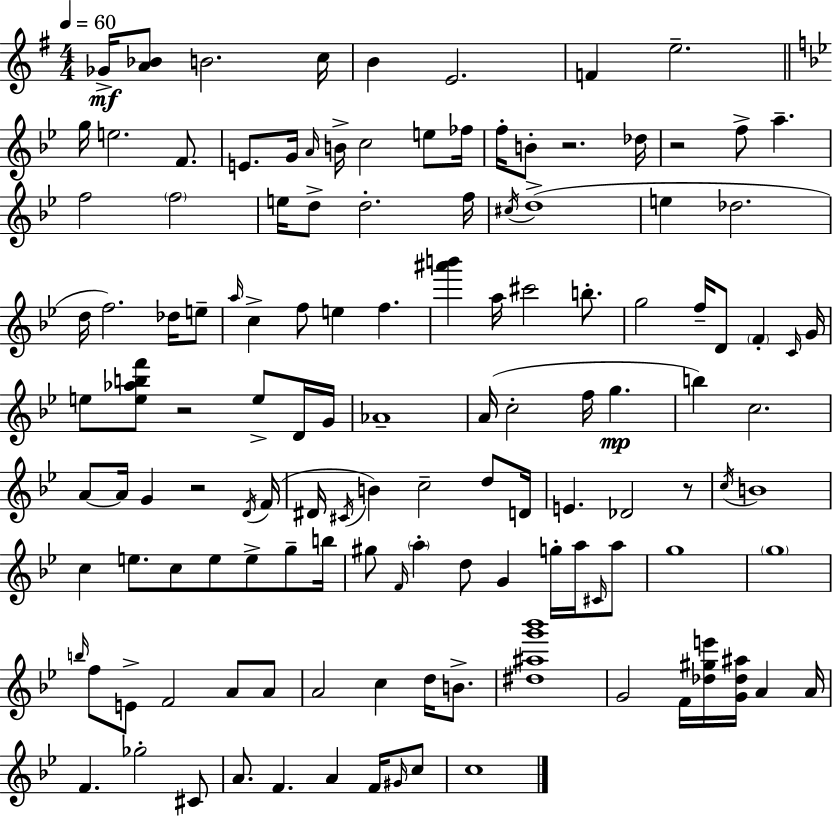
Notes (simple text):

Gb4/s [A4,Bb4]/e B4/h. C5/s B4/q E4/h. F4/q E5/h. G5/s E5/h. F4/e. E4/e. G4/s {A4/s} B4/s C5/h E5/e Fb5/s F5/s B4/e R/h. Db5/s R/h F5/e A5/q. F5/h F5/h E5/s D5/e D5/h. F5/s {C#5/s} D5/w E5/q Db5/h. D5/s F5/h. Db5/s E5/e {A5/s} C5/q F5/e E5/q F5/q. [A#6,B6]/q A5/s C#6/h B5/e. G5/h F5/s D4/e F4/q {C4/s} G4/s E5/e [E5,Ab5,B5,F6]/e R/h E5/e D4/s G4/s Ab4/w A4/s C5/h F5/s G5/q. B5/q C5/h. A4/e A4/s G4/q R/h {D4/s} F4/s D#4/s {C#4/s} B4/q C5/h D5/e D4/s E4/q. Db4/h R/e {C5/s} B4/w C5/q E5/e. C5/e E5/e E5/e G5/e B5/s G#5/e {F4/s} A5/q D5/e G4/q G5/s A5/s {C#4/s} A5/e G5/w G5/w {B5/s} F5/e E4/e F4/h A4/e A4/e A4/h C5/q D5/s B4/e. [D#5,A#5,G6,Bb6]/w G4/h F4/s [Db5,G#5,E6]/s [G4,Db5,A#5]/s A4/q A4/s F4/q. Gb5/h C#4/e A4/e. F4/q. A4/q F4/s {G#4/s} C5/e C5/w